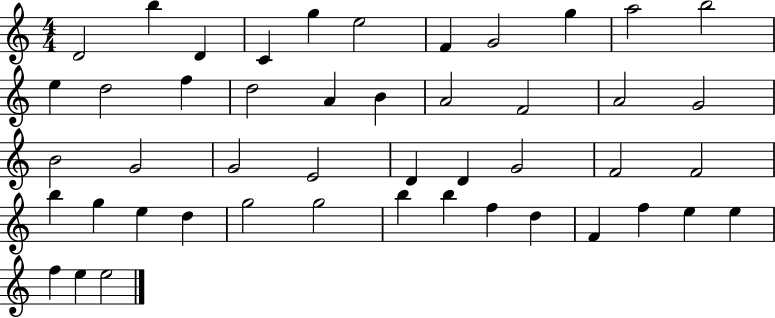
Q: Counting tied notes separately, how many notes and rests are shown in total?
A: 47